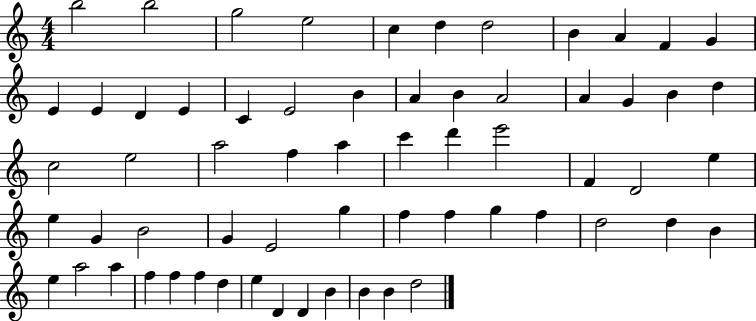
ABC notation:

X:1
T:
M:4/4
L:1/8
K:C
b4 b4 | g4 e4 | c2 d2 d4 | B2 A2 F2 G2 |
E2 E2 D2 E2 | C2 E4 B2 | A2 B2 A4 | A2 G2 B2 d2 |
c4 e4 | a4 f2 a2 | c'2 d'2 e'4 | F2 D4 e2 |
e2 G2 B4 | G2 E4 g2 | f2 f2 g2 f2 | d4 d2 B2 |
e2 a4 a2 | f2 f2 f2 d2 | e2 D2 D2 B2 | B2 B2 d4 |]